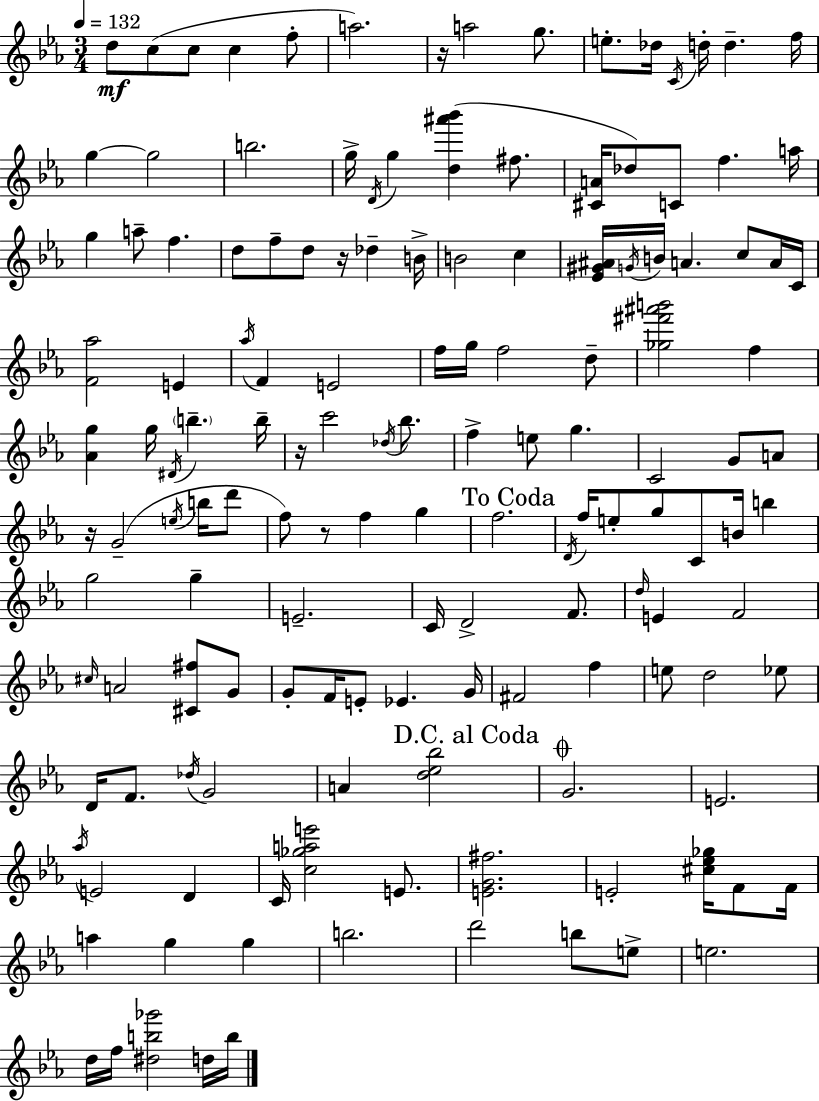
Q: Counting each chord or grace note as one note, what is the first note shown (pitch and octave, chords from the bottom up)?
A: D5